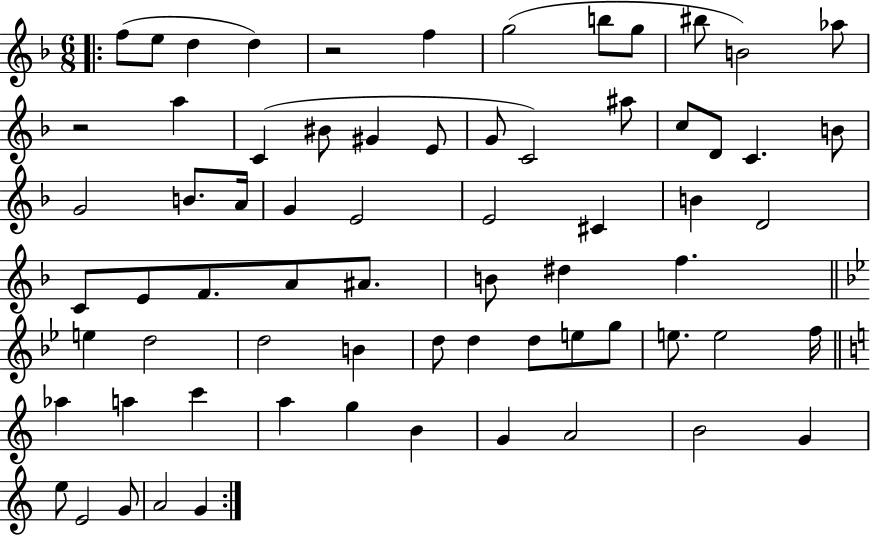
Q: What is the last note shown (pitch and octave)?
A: G4